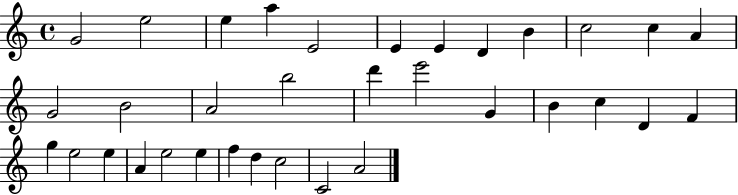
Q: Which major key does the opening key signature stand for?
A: C major